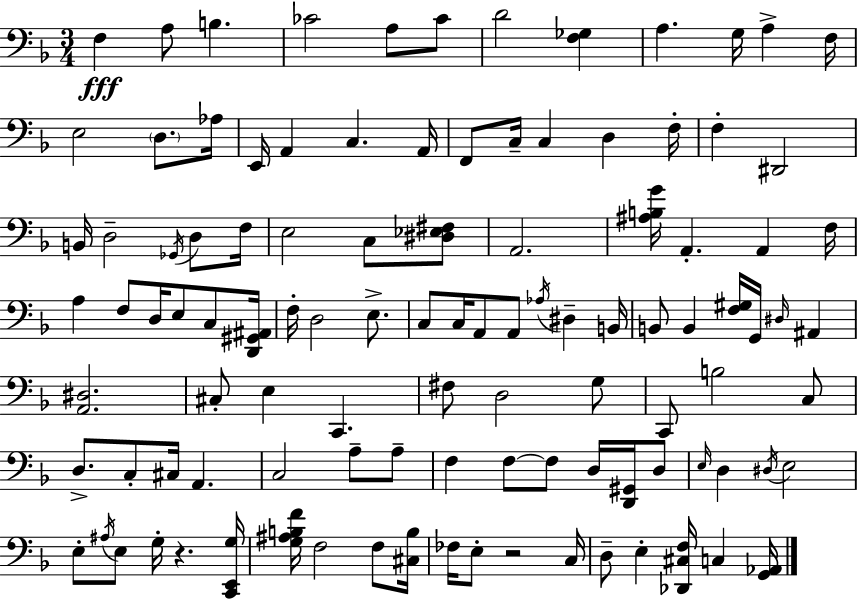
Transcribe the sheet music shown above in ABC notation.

X:1
T:
M:3/4
L:1/8
K:F clef=bass
!fff!F,2 A, =B,3 | _C4 A, _C | D4 [F,_G,]2 | A,3 G,/2 !accent!A,2 F,/2 |
E,4 D,3/2 _A,/2 | E,,/2 A,,2 C,3 A,,/2 | F,, !tenuto!C,/2 C,2 D,2 .F,/2 | .F,2 ^D,,4 |
=B,,/2 !tenuto!D,4 {/_G,,/2} D, F,/2 | E,4 C, [^D,_E,^F,] | A,,6 | [^A,=B,G]/2 .=A,,3 =A,,2 F,/2 |
A,2 F, D,/2 E, C, [D,,^G,,^A,,]/2 | .F,/2 D,4 !accent!E,3/2 | C, C,/2 A,, A,, {/_A,/2} !tenuto!^D,2 =B,,/2 | =B,, =B,,2 [F,^G,]/2 =G,,/2 {^D,/2} ^A,,2 |
[A,,^D,]6 | .^C, E,2 =C,,3 | ^F, D,4 G, | C,, =B,4 C, |
!accent!D,3/2 .C, ^C,/2 A,,3 | C,4 !tenuto!A, !tenuto!A, | F,2 F,- F, D,/2 [D,,^G,,]/2 D, | {E,/2} D,2 {/^D,/2} E,4 |
.E, {/^A,/2} E, .G,/2 z3 [C,,E,,G,]/2 | [G,^A,=B,F]/2 F,4 F, [^C,=B,]/2 | _F,/2 .E, z4 C,/2 | !tenuto!D, .E,2 [_D,,^C,F,]/2 =C,2 [G,,_A,,]/2 |]